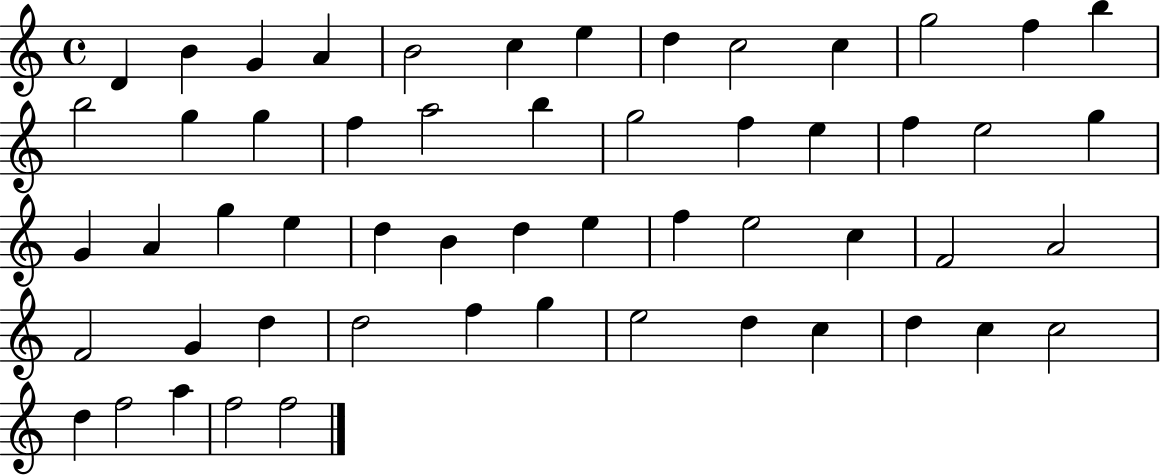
X:1
T:
M:C
L:1/8
K:C
D2 B2 G2 A2 | B4 c2 e2 | d2 c4 c2 | g4 f2 b2 |
b4 g2 g2 | f2 a4 b2 | g4 f2 e2 | f2 e4 g2 |
G2 A2 g2 e2 | d2 B2 d2 e2 | f2 e4 c2 | F4 A4 |
F4 G2 d2 | d4 f2 g2 | e4 d2 c2 | d2 c2 c4 |
d2 f4 a2 | f4 f4 |]